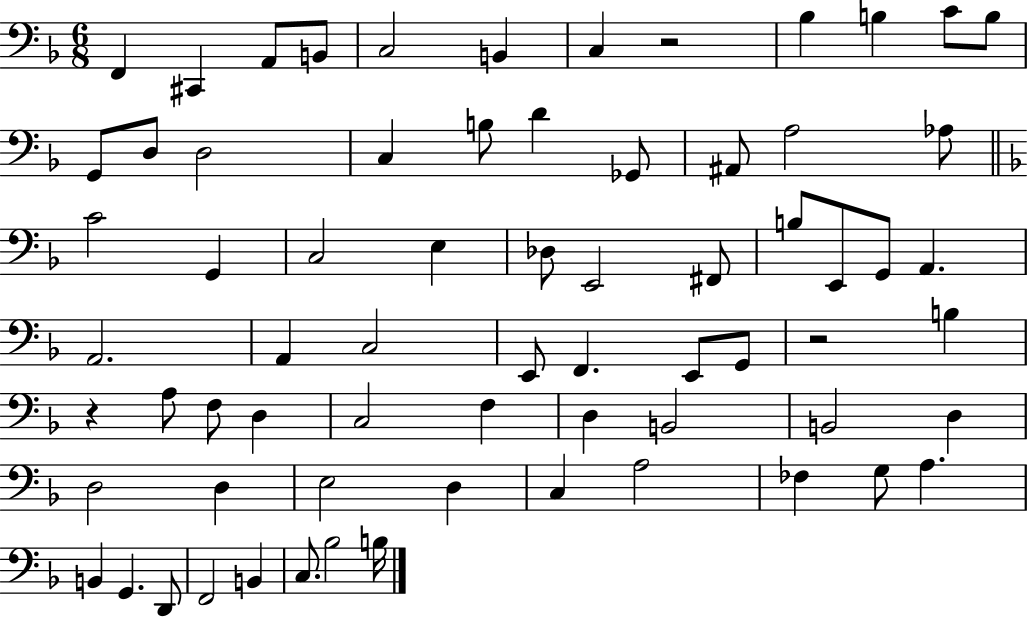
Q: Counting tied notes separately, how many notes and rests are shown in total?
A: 69